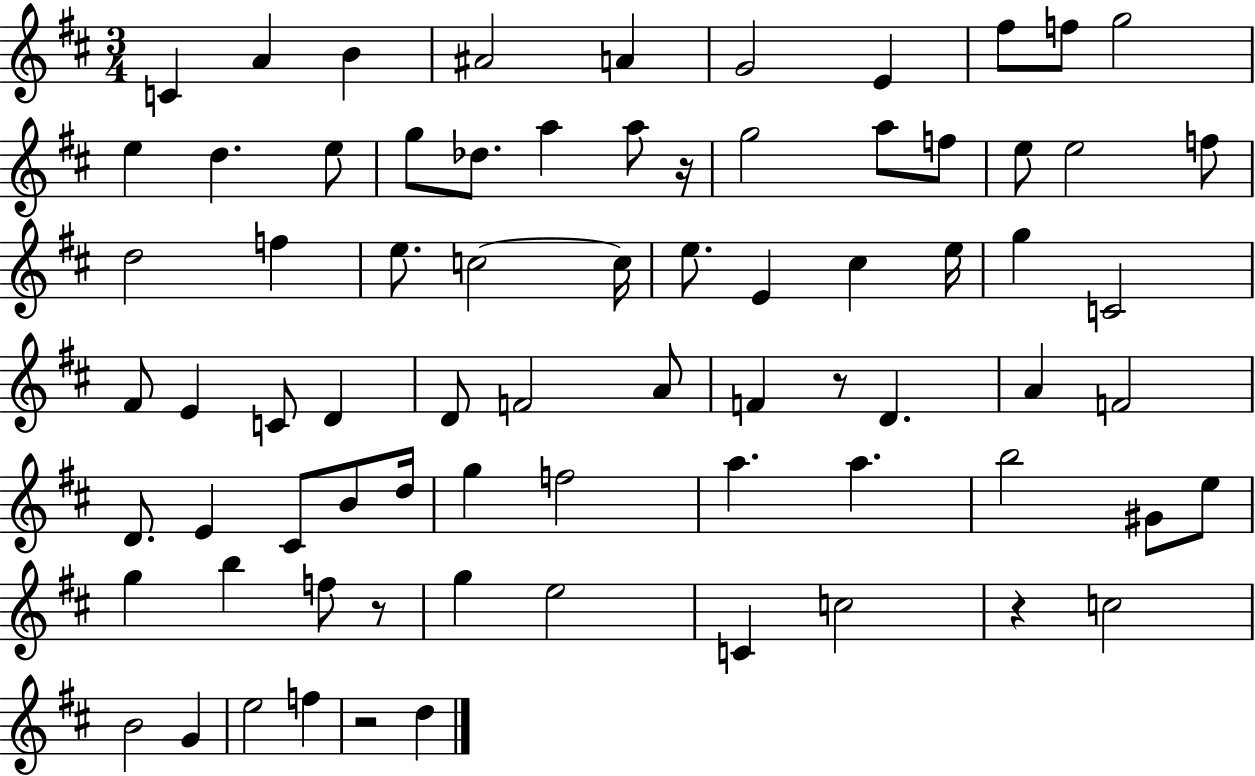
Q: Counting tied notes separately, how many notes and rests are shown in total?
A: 75